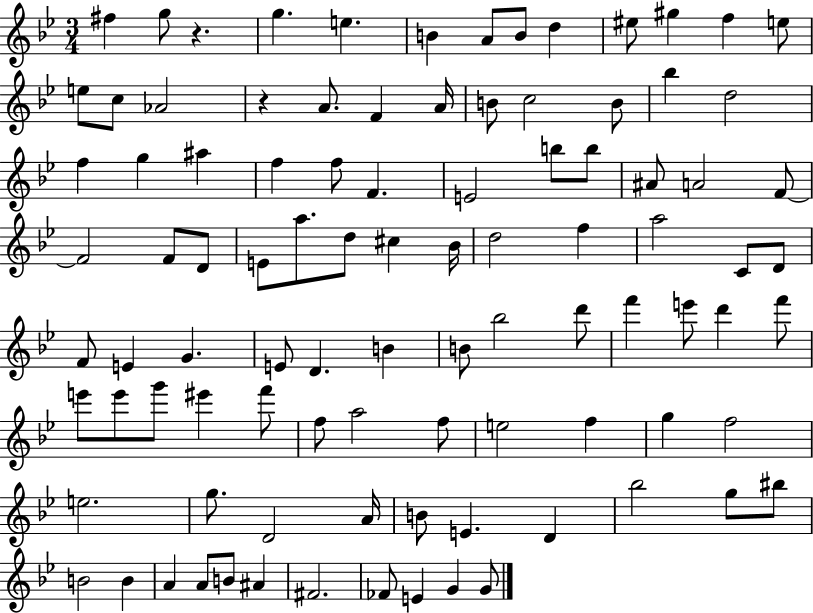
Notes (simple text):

F#5/q G5/e R/q. G5/q. E5/q. B4/q A4/e B4/e D5/q E#5/e G#5/q F5/q E5/e E5/e C5/e Ab4/h R/q A4/e. F4/q A4/s B4/e C5/h B4/e Bb5/q D5/h F5/q G5/q A#5/q F5/q F5/e F4/q. E4/h B5/e B5/e A#4/e A4/h F4/e F4/h F4/e D4/e E4/e A5/e. D5/e C#5/q Bb4/s D5/h F5/q A5/h C4/e D4/e F4/e E4/q G4/q. E4/e D4/q. B4/q B4/e Bb5/h D6/e F6/q E6/e D6/q F6/e E6/e E6/e G6/e E#6/q F6/e F5/e A5/h F5/e E5/h F5/q G5/q F5/h E5/h. G5/e. D4/h A4/s B4/e E4/q. D4/q Bb5/h G5/e B#5/e B4/h B4/q A4/q A4/e B4/e A#4/q F#4/h. Fb4/e E4/q G4/q G4/e